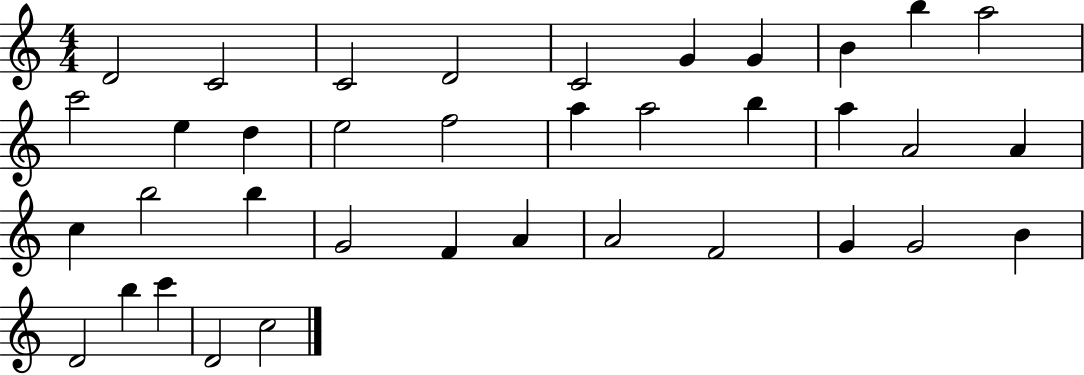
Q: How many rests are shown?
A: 0